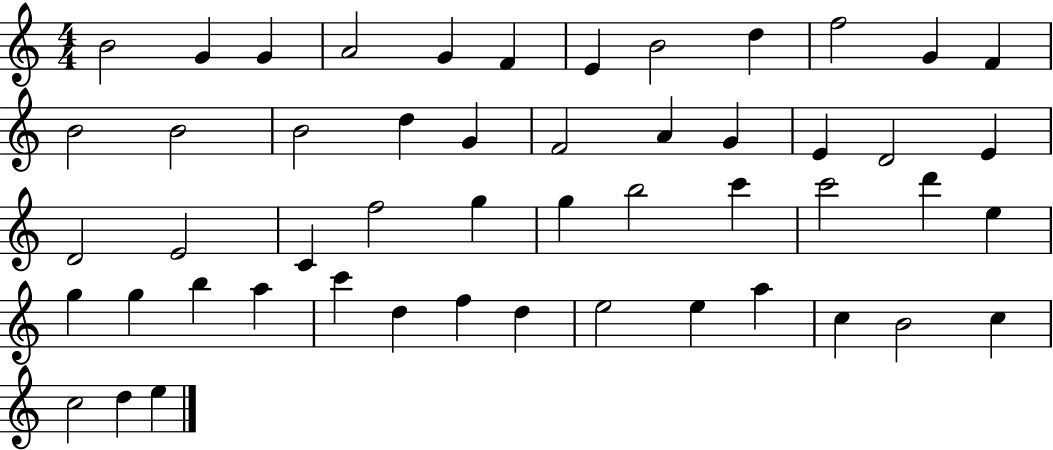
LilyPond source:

{
  \clef treble
  \numericTimeSignature
  \time 4/4
  \key c \major
  b'2 g'4 g'4 | a'2 g'4 f'4 | e'4 b'2 d''4 | f''2 g'4 f'4 | \break b'2 b'2 | b'2 d''4 g'4 | f'2 a'4 g'4 | e'4 d'2 e'4 | \break d'2 e'2 | c'4 f''2 g''4 | g''4 b''2 c'''4 | c'''2 d'''4 e''4 | \break g''4 g''4 b''4 a''4 | c'''4 d''4 f''4 d''4 | e''2 e''4 a''4 | c''4 b'2 c''4 | \break c''2 d''4 e''4 | \bar "|."
}